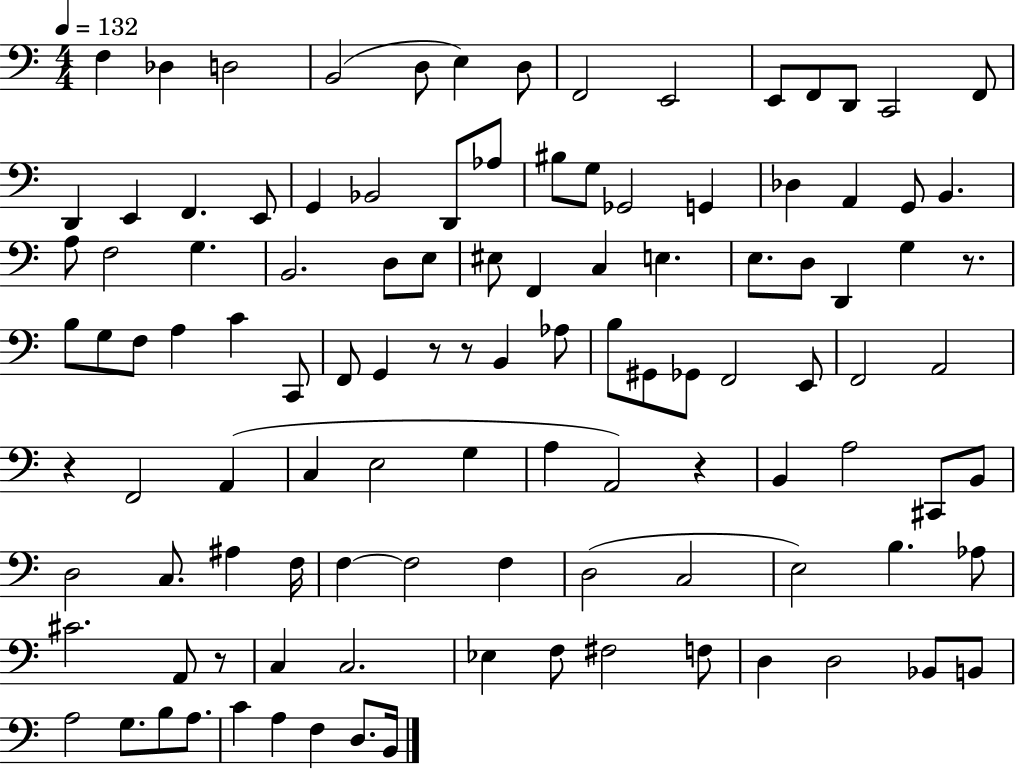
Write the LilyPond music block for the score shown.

{
  \clef bass
  \numericTimeSignature
  \time 4/4
  \key c \major
  \tempo 4 = 132
  f4 des4 d2 | b,2( d8 e4) d8 | f,2 e,2 | e,8 f,8 d,8 c,2 f,8 | \break d,4 e,4 f,4. e,8 | g,4 bes,2 d,8 aes8 | bis8 g8 ges,2 g,4 | des4 a,4 g,8 b,4. | \break a8 f2 g4. | b,2. d8 e8 | eis8 f,4 c4 e4. | e8. d8 d,4 g4 r8. | \break b8 g8 f8 a4 c'4 c,8 | f,8 g,4 r8 r8 b,4 aes8 | b8 gis,8 ges,8 f,2 e,8 | f,2 a,2 | \break r4 f,2 a,4( | c4 e2 g4 | a4 a,2) r4 | b,4 a2 cis,8 b,8 | \break d2 c8. ais4 f16 | f4~ f2 f4 | d2( c2 | e2) b4. aes8 | \break cis'2. a,8 r8 | c4 c2. | ees4 f8 fis2 f8 | d4 d2 bes,8 b,8 | \break a2 g8. b8 a8. | c'4 a4 f4 d8. b,16 | \bar "|."
}